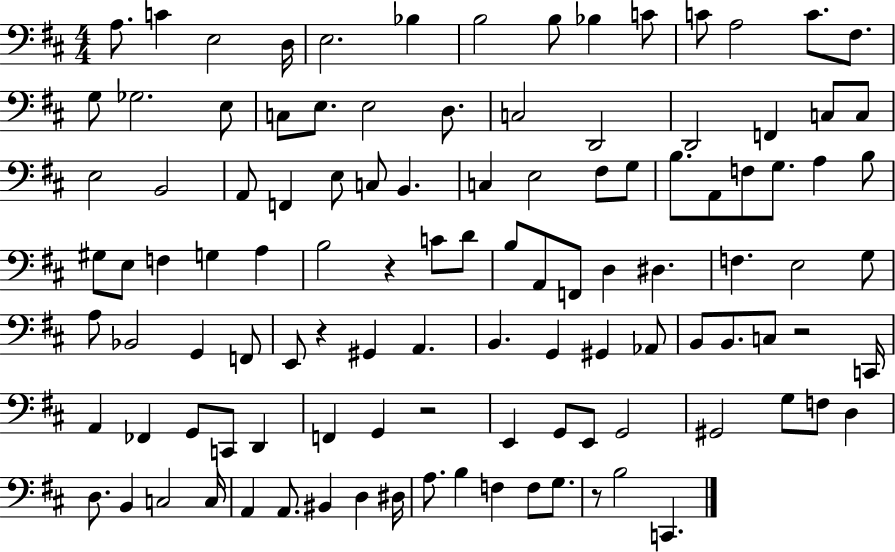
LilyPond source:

{
  \clef bass
  \numericTimeSignature
  \time 4/4
  \key d \major
  a8. c'4 e2 d16 | e2. bes4 | b2 b8 bes4 c'8 | c'8 a2 c'8. fis8. | \break g8 ges2. e8 | c8 e8. e2 d8. | c2 d,2 | d,2 f,4 c8 c8 | \break e2 b,2 | a,8 f,4 e8 c8 b,4. | c4 e2 fis8 g8 | b8. a,8 f8 g8. a4 b8 | \break gis8 e8 f4 g4 a4 | b2 r4 c'8 d'8 | b8 a,8 f,8 d4 dis4. | f4. e2 g8 | \break a8 bes,2 g,4 f,8 | e,8 r4 gis,4 a,4. | b,4. g,4 gis,4 aes,8 | b,8 b,8. c8 r2 c,16 | \break a,4 fes,4 g,8 c,8 d,4 | f,4 g,4 r2 | e,4 g,8 e,8 g,2 | gis,2 g8 f8 d4 | \break d8. b,4 c2 c16 | a,4 a,8. bis,4 d4 dis16 | a8. b4 f4 f8 g8. | r8 b2 c,4. | \break \bar "|."
}